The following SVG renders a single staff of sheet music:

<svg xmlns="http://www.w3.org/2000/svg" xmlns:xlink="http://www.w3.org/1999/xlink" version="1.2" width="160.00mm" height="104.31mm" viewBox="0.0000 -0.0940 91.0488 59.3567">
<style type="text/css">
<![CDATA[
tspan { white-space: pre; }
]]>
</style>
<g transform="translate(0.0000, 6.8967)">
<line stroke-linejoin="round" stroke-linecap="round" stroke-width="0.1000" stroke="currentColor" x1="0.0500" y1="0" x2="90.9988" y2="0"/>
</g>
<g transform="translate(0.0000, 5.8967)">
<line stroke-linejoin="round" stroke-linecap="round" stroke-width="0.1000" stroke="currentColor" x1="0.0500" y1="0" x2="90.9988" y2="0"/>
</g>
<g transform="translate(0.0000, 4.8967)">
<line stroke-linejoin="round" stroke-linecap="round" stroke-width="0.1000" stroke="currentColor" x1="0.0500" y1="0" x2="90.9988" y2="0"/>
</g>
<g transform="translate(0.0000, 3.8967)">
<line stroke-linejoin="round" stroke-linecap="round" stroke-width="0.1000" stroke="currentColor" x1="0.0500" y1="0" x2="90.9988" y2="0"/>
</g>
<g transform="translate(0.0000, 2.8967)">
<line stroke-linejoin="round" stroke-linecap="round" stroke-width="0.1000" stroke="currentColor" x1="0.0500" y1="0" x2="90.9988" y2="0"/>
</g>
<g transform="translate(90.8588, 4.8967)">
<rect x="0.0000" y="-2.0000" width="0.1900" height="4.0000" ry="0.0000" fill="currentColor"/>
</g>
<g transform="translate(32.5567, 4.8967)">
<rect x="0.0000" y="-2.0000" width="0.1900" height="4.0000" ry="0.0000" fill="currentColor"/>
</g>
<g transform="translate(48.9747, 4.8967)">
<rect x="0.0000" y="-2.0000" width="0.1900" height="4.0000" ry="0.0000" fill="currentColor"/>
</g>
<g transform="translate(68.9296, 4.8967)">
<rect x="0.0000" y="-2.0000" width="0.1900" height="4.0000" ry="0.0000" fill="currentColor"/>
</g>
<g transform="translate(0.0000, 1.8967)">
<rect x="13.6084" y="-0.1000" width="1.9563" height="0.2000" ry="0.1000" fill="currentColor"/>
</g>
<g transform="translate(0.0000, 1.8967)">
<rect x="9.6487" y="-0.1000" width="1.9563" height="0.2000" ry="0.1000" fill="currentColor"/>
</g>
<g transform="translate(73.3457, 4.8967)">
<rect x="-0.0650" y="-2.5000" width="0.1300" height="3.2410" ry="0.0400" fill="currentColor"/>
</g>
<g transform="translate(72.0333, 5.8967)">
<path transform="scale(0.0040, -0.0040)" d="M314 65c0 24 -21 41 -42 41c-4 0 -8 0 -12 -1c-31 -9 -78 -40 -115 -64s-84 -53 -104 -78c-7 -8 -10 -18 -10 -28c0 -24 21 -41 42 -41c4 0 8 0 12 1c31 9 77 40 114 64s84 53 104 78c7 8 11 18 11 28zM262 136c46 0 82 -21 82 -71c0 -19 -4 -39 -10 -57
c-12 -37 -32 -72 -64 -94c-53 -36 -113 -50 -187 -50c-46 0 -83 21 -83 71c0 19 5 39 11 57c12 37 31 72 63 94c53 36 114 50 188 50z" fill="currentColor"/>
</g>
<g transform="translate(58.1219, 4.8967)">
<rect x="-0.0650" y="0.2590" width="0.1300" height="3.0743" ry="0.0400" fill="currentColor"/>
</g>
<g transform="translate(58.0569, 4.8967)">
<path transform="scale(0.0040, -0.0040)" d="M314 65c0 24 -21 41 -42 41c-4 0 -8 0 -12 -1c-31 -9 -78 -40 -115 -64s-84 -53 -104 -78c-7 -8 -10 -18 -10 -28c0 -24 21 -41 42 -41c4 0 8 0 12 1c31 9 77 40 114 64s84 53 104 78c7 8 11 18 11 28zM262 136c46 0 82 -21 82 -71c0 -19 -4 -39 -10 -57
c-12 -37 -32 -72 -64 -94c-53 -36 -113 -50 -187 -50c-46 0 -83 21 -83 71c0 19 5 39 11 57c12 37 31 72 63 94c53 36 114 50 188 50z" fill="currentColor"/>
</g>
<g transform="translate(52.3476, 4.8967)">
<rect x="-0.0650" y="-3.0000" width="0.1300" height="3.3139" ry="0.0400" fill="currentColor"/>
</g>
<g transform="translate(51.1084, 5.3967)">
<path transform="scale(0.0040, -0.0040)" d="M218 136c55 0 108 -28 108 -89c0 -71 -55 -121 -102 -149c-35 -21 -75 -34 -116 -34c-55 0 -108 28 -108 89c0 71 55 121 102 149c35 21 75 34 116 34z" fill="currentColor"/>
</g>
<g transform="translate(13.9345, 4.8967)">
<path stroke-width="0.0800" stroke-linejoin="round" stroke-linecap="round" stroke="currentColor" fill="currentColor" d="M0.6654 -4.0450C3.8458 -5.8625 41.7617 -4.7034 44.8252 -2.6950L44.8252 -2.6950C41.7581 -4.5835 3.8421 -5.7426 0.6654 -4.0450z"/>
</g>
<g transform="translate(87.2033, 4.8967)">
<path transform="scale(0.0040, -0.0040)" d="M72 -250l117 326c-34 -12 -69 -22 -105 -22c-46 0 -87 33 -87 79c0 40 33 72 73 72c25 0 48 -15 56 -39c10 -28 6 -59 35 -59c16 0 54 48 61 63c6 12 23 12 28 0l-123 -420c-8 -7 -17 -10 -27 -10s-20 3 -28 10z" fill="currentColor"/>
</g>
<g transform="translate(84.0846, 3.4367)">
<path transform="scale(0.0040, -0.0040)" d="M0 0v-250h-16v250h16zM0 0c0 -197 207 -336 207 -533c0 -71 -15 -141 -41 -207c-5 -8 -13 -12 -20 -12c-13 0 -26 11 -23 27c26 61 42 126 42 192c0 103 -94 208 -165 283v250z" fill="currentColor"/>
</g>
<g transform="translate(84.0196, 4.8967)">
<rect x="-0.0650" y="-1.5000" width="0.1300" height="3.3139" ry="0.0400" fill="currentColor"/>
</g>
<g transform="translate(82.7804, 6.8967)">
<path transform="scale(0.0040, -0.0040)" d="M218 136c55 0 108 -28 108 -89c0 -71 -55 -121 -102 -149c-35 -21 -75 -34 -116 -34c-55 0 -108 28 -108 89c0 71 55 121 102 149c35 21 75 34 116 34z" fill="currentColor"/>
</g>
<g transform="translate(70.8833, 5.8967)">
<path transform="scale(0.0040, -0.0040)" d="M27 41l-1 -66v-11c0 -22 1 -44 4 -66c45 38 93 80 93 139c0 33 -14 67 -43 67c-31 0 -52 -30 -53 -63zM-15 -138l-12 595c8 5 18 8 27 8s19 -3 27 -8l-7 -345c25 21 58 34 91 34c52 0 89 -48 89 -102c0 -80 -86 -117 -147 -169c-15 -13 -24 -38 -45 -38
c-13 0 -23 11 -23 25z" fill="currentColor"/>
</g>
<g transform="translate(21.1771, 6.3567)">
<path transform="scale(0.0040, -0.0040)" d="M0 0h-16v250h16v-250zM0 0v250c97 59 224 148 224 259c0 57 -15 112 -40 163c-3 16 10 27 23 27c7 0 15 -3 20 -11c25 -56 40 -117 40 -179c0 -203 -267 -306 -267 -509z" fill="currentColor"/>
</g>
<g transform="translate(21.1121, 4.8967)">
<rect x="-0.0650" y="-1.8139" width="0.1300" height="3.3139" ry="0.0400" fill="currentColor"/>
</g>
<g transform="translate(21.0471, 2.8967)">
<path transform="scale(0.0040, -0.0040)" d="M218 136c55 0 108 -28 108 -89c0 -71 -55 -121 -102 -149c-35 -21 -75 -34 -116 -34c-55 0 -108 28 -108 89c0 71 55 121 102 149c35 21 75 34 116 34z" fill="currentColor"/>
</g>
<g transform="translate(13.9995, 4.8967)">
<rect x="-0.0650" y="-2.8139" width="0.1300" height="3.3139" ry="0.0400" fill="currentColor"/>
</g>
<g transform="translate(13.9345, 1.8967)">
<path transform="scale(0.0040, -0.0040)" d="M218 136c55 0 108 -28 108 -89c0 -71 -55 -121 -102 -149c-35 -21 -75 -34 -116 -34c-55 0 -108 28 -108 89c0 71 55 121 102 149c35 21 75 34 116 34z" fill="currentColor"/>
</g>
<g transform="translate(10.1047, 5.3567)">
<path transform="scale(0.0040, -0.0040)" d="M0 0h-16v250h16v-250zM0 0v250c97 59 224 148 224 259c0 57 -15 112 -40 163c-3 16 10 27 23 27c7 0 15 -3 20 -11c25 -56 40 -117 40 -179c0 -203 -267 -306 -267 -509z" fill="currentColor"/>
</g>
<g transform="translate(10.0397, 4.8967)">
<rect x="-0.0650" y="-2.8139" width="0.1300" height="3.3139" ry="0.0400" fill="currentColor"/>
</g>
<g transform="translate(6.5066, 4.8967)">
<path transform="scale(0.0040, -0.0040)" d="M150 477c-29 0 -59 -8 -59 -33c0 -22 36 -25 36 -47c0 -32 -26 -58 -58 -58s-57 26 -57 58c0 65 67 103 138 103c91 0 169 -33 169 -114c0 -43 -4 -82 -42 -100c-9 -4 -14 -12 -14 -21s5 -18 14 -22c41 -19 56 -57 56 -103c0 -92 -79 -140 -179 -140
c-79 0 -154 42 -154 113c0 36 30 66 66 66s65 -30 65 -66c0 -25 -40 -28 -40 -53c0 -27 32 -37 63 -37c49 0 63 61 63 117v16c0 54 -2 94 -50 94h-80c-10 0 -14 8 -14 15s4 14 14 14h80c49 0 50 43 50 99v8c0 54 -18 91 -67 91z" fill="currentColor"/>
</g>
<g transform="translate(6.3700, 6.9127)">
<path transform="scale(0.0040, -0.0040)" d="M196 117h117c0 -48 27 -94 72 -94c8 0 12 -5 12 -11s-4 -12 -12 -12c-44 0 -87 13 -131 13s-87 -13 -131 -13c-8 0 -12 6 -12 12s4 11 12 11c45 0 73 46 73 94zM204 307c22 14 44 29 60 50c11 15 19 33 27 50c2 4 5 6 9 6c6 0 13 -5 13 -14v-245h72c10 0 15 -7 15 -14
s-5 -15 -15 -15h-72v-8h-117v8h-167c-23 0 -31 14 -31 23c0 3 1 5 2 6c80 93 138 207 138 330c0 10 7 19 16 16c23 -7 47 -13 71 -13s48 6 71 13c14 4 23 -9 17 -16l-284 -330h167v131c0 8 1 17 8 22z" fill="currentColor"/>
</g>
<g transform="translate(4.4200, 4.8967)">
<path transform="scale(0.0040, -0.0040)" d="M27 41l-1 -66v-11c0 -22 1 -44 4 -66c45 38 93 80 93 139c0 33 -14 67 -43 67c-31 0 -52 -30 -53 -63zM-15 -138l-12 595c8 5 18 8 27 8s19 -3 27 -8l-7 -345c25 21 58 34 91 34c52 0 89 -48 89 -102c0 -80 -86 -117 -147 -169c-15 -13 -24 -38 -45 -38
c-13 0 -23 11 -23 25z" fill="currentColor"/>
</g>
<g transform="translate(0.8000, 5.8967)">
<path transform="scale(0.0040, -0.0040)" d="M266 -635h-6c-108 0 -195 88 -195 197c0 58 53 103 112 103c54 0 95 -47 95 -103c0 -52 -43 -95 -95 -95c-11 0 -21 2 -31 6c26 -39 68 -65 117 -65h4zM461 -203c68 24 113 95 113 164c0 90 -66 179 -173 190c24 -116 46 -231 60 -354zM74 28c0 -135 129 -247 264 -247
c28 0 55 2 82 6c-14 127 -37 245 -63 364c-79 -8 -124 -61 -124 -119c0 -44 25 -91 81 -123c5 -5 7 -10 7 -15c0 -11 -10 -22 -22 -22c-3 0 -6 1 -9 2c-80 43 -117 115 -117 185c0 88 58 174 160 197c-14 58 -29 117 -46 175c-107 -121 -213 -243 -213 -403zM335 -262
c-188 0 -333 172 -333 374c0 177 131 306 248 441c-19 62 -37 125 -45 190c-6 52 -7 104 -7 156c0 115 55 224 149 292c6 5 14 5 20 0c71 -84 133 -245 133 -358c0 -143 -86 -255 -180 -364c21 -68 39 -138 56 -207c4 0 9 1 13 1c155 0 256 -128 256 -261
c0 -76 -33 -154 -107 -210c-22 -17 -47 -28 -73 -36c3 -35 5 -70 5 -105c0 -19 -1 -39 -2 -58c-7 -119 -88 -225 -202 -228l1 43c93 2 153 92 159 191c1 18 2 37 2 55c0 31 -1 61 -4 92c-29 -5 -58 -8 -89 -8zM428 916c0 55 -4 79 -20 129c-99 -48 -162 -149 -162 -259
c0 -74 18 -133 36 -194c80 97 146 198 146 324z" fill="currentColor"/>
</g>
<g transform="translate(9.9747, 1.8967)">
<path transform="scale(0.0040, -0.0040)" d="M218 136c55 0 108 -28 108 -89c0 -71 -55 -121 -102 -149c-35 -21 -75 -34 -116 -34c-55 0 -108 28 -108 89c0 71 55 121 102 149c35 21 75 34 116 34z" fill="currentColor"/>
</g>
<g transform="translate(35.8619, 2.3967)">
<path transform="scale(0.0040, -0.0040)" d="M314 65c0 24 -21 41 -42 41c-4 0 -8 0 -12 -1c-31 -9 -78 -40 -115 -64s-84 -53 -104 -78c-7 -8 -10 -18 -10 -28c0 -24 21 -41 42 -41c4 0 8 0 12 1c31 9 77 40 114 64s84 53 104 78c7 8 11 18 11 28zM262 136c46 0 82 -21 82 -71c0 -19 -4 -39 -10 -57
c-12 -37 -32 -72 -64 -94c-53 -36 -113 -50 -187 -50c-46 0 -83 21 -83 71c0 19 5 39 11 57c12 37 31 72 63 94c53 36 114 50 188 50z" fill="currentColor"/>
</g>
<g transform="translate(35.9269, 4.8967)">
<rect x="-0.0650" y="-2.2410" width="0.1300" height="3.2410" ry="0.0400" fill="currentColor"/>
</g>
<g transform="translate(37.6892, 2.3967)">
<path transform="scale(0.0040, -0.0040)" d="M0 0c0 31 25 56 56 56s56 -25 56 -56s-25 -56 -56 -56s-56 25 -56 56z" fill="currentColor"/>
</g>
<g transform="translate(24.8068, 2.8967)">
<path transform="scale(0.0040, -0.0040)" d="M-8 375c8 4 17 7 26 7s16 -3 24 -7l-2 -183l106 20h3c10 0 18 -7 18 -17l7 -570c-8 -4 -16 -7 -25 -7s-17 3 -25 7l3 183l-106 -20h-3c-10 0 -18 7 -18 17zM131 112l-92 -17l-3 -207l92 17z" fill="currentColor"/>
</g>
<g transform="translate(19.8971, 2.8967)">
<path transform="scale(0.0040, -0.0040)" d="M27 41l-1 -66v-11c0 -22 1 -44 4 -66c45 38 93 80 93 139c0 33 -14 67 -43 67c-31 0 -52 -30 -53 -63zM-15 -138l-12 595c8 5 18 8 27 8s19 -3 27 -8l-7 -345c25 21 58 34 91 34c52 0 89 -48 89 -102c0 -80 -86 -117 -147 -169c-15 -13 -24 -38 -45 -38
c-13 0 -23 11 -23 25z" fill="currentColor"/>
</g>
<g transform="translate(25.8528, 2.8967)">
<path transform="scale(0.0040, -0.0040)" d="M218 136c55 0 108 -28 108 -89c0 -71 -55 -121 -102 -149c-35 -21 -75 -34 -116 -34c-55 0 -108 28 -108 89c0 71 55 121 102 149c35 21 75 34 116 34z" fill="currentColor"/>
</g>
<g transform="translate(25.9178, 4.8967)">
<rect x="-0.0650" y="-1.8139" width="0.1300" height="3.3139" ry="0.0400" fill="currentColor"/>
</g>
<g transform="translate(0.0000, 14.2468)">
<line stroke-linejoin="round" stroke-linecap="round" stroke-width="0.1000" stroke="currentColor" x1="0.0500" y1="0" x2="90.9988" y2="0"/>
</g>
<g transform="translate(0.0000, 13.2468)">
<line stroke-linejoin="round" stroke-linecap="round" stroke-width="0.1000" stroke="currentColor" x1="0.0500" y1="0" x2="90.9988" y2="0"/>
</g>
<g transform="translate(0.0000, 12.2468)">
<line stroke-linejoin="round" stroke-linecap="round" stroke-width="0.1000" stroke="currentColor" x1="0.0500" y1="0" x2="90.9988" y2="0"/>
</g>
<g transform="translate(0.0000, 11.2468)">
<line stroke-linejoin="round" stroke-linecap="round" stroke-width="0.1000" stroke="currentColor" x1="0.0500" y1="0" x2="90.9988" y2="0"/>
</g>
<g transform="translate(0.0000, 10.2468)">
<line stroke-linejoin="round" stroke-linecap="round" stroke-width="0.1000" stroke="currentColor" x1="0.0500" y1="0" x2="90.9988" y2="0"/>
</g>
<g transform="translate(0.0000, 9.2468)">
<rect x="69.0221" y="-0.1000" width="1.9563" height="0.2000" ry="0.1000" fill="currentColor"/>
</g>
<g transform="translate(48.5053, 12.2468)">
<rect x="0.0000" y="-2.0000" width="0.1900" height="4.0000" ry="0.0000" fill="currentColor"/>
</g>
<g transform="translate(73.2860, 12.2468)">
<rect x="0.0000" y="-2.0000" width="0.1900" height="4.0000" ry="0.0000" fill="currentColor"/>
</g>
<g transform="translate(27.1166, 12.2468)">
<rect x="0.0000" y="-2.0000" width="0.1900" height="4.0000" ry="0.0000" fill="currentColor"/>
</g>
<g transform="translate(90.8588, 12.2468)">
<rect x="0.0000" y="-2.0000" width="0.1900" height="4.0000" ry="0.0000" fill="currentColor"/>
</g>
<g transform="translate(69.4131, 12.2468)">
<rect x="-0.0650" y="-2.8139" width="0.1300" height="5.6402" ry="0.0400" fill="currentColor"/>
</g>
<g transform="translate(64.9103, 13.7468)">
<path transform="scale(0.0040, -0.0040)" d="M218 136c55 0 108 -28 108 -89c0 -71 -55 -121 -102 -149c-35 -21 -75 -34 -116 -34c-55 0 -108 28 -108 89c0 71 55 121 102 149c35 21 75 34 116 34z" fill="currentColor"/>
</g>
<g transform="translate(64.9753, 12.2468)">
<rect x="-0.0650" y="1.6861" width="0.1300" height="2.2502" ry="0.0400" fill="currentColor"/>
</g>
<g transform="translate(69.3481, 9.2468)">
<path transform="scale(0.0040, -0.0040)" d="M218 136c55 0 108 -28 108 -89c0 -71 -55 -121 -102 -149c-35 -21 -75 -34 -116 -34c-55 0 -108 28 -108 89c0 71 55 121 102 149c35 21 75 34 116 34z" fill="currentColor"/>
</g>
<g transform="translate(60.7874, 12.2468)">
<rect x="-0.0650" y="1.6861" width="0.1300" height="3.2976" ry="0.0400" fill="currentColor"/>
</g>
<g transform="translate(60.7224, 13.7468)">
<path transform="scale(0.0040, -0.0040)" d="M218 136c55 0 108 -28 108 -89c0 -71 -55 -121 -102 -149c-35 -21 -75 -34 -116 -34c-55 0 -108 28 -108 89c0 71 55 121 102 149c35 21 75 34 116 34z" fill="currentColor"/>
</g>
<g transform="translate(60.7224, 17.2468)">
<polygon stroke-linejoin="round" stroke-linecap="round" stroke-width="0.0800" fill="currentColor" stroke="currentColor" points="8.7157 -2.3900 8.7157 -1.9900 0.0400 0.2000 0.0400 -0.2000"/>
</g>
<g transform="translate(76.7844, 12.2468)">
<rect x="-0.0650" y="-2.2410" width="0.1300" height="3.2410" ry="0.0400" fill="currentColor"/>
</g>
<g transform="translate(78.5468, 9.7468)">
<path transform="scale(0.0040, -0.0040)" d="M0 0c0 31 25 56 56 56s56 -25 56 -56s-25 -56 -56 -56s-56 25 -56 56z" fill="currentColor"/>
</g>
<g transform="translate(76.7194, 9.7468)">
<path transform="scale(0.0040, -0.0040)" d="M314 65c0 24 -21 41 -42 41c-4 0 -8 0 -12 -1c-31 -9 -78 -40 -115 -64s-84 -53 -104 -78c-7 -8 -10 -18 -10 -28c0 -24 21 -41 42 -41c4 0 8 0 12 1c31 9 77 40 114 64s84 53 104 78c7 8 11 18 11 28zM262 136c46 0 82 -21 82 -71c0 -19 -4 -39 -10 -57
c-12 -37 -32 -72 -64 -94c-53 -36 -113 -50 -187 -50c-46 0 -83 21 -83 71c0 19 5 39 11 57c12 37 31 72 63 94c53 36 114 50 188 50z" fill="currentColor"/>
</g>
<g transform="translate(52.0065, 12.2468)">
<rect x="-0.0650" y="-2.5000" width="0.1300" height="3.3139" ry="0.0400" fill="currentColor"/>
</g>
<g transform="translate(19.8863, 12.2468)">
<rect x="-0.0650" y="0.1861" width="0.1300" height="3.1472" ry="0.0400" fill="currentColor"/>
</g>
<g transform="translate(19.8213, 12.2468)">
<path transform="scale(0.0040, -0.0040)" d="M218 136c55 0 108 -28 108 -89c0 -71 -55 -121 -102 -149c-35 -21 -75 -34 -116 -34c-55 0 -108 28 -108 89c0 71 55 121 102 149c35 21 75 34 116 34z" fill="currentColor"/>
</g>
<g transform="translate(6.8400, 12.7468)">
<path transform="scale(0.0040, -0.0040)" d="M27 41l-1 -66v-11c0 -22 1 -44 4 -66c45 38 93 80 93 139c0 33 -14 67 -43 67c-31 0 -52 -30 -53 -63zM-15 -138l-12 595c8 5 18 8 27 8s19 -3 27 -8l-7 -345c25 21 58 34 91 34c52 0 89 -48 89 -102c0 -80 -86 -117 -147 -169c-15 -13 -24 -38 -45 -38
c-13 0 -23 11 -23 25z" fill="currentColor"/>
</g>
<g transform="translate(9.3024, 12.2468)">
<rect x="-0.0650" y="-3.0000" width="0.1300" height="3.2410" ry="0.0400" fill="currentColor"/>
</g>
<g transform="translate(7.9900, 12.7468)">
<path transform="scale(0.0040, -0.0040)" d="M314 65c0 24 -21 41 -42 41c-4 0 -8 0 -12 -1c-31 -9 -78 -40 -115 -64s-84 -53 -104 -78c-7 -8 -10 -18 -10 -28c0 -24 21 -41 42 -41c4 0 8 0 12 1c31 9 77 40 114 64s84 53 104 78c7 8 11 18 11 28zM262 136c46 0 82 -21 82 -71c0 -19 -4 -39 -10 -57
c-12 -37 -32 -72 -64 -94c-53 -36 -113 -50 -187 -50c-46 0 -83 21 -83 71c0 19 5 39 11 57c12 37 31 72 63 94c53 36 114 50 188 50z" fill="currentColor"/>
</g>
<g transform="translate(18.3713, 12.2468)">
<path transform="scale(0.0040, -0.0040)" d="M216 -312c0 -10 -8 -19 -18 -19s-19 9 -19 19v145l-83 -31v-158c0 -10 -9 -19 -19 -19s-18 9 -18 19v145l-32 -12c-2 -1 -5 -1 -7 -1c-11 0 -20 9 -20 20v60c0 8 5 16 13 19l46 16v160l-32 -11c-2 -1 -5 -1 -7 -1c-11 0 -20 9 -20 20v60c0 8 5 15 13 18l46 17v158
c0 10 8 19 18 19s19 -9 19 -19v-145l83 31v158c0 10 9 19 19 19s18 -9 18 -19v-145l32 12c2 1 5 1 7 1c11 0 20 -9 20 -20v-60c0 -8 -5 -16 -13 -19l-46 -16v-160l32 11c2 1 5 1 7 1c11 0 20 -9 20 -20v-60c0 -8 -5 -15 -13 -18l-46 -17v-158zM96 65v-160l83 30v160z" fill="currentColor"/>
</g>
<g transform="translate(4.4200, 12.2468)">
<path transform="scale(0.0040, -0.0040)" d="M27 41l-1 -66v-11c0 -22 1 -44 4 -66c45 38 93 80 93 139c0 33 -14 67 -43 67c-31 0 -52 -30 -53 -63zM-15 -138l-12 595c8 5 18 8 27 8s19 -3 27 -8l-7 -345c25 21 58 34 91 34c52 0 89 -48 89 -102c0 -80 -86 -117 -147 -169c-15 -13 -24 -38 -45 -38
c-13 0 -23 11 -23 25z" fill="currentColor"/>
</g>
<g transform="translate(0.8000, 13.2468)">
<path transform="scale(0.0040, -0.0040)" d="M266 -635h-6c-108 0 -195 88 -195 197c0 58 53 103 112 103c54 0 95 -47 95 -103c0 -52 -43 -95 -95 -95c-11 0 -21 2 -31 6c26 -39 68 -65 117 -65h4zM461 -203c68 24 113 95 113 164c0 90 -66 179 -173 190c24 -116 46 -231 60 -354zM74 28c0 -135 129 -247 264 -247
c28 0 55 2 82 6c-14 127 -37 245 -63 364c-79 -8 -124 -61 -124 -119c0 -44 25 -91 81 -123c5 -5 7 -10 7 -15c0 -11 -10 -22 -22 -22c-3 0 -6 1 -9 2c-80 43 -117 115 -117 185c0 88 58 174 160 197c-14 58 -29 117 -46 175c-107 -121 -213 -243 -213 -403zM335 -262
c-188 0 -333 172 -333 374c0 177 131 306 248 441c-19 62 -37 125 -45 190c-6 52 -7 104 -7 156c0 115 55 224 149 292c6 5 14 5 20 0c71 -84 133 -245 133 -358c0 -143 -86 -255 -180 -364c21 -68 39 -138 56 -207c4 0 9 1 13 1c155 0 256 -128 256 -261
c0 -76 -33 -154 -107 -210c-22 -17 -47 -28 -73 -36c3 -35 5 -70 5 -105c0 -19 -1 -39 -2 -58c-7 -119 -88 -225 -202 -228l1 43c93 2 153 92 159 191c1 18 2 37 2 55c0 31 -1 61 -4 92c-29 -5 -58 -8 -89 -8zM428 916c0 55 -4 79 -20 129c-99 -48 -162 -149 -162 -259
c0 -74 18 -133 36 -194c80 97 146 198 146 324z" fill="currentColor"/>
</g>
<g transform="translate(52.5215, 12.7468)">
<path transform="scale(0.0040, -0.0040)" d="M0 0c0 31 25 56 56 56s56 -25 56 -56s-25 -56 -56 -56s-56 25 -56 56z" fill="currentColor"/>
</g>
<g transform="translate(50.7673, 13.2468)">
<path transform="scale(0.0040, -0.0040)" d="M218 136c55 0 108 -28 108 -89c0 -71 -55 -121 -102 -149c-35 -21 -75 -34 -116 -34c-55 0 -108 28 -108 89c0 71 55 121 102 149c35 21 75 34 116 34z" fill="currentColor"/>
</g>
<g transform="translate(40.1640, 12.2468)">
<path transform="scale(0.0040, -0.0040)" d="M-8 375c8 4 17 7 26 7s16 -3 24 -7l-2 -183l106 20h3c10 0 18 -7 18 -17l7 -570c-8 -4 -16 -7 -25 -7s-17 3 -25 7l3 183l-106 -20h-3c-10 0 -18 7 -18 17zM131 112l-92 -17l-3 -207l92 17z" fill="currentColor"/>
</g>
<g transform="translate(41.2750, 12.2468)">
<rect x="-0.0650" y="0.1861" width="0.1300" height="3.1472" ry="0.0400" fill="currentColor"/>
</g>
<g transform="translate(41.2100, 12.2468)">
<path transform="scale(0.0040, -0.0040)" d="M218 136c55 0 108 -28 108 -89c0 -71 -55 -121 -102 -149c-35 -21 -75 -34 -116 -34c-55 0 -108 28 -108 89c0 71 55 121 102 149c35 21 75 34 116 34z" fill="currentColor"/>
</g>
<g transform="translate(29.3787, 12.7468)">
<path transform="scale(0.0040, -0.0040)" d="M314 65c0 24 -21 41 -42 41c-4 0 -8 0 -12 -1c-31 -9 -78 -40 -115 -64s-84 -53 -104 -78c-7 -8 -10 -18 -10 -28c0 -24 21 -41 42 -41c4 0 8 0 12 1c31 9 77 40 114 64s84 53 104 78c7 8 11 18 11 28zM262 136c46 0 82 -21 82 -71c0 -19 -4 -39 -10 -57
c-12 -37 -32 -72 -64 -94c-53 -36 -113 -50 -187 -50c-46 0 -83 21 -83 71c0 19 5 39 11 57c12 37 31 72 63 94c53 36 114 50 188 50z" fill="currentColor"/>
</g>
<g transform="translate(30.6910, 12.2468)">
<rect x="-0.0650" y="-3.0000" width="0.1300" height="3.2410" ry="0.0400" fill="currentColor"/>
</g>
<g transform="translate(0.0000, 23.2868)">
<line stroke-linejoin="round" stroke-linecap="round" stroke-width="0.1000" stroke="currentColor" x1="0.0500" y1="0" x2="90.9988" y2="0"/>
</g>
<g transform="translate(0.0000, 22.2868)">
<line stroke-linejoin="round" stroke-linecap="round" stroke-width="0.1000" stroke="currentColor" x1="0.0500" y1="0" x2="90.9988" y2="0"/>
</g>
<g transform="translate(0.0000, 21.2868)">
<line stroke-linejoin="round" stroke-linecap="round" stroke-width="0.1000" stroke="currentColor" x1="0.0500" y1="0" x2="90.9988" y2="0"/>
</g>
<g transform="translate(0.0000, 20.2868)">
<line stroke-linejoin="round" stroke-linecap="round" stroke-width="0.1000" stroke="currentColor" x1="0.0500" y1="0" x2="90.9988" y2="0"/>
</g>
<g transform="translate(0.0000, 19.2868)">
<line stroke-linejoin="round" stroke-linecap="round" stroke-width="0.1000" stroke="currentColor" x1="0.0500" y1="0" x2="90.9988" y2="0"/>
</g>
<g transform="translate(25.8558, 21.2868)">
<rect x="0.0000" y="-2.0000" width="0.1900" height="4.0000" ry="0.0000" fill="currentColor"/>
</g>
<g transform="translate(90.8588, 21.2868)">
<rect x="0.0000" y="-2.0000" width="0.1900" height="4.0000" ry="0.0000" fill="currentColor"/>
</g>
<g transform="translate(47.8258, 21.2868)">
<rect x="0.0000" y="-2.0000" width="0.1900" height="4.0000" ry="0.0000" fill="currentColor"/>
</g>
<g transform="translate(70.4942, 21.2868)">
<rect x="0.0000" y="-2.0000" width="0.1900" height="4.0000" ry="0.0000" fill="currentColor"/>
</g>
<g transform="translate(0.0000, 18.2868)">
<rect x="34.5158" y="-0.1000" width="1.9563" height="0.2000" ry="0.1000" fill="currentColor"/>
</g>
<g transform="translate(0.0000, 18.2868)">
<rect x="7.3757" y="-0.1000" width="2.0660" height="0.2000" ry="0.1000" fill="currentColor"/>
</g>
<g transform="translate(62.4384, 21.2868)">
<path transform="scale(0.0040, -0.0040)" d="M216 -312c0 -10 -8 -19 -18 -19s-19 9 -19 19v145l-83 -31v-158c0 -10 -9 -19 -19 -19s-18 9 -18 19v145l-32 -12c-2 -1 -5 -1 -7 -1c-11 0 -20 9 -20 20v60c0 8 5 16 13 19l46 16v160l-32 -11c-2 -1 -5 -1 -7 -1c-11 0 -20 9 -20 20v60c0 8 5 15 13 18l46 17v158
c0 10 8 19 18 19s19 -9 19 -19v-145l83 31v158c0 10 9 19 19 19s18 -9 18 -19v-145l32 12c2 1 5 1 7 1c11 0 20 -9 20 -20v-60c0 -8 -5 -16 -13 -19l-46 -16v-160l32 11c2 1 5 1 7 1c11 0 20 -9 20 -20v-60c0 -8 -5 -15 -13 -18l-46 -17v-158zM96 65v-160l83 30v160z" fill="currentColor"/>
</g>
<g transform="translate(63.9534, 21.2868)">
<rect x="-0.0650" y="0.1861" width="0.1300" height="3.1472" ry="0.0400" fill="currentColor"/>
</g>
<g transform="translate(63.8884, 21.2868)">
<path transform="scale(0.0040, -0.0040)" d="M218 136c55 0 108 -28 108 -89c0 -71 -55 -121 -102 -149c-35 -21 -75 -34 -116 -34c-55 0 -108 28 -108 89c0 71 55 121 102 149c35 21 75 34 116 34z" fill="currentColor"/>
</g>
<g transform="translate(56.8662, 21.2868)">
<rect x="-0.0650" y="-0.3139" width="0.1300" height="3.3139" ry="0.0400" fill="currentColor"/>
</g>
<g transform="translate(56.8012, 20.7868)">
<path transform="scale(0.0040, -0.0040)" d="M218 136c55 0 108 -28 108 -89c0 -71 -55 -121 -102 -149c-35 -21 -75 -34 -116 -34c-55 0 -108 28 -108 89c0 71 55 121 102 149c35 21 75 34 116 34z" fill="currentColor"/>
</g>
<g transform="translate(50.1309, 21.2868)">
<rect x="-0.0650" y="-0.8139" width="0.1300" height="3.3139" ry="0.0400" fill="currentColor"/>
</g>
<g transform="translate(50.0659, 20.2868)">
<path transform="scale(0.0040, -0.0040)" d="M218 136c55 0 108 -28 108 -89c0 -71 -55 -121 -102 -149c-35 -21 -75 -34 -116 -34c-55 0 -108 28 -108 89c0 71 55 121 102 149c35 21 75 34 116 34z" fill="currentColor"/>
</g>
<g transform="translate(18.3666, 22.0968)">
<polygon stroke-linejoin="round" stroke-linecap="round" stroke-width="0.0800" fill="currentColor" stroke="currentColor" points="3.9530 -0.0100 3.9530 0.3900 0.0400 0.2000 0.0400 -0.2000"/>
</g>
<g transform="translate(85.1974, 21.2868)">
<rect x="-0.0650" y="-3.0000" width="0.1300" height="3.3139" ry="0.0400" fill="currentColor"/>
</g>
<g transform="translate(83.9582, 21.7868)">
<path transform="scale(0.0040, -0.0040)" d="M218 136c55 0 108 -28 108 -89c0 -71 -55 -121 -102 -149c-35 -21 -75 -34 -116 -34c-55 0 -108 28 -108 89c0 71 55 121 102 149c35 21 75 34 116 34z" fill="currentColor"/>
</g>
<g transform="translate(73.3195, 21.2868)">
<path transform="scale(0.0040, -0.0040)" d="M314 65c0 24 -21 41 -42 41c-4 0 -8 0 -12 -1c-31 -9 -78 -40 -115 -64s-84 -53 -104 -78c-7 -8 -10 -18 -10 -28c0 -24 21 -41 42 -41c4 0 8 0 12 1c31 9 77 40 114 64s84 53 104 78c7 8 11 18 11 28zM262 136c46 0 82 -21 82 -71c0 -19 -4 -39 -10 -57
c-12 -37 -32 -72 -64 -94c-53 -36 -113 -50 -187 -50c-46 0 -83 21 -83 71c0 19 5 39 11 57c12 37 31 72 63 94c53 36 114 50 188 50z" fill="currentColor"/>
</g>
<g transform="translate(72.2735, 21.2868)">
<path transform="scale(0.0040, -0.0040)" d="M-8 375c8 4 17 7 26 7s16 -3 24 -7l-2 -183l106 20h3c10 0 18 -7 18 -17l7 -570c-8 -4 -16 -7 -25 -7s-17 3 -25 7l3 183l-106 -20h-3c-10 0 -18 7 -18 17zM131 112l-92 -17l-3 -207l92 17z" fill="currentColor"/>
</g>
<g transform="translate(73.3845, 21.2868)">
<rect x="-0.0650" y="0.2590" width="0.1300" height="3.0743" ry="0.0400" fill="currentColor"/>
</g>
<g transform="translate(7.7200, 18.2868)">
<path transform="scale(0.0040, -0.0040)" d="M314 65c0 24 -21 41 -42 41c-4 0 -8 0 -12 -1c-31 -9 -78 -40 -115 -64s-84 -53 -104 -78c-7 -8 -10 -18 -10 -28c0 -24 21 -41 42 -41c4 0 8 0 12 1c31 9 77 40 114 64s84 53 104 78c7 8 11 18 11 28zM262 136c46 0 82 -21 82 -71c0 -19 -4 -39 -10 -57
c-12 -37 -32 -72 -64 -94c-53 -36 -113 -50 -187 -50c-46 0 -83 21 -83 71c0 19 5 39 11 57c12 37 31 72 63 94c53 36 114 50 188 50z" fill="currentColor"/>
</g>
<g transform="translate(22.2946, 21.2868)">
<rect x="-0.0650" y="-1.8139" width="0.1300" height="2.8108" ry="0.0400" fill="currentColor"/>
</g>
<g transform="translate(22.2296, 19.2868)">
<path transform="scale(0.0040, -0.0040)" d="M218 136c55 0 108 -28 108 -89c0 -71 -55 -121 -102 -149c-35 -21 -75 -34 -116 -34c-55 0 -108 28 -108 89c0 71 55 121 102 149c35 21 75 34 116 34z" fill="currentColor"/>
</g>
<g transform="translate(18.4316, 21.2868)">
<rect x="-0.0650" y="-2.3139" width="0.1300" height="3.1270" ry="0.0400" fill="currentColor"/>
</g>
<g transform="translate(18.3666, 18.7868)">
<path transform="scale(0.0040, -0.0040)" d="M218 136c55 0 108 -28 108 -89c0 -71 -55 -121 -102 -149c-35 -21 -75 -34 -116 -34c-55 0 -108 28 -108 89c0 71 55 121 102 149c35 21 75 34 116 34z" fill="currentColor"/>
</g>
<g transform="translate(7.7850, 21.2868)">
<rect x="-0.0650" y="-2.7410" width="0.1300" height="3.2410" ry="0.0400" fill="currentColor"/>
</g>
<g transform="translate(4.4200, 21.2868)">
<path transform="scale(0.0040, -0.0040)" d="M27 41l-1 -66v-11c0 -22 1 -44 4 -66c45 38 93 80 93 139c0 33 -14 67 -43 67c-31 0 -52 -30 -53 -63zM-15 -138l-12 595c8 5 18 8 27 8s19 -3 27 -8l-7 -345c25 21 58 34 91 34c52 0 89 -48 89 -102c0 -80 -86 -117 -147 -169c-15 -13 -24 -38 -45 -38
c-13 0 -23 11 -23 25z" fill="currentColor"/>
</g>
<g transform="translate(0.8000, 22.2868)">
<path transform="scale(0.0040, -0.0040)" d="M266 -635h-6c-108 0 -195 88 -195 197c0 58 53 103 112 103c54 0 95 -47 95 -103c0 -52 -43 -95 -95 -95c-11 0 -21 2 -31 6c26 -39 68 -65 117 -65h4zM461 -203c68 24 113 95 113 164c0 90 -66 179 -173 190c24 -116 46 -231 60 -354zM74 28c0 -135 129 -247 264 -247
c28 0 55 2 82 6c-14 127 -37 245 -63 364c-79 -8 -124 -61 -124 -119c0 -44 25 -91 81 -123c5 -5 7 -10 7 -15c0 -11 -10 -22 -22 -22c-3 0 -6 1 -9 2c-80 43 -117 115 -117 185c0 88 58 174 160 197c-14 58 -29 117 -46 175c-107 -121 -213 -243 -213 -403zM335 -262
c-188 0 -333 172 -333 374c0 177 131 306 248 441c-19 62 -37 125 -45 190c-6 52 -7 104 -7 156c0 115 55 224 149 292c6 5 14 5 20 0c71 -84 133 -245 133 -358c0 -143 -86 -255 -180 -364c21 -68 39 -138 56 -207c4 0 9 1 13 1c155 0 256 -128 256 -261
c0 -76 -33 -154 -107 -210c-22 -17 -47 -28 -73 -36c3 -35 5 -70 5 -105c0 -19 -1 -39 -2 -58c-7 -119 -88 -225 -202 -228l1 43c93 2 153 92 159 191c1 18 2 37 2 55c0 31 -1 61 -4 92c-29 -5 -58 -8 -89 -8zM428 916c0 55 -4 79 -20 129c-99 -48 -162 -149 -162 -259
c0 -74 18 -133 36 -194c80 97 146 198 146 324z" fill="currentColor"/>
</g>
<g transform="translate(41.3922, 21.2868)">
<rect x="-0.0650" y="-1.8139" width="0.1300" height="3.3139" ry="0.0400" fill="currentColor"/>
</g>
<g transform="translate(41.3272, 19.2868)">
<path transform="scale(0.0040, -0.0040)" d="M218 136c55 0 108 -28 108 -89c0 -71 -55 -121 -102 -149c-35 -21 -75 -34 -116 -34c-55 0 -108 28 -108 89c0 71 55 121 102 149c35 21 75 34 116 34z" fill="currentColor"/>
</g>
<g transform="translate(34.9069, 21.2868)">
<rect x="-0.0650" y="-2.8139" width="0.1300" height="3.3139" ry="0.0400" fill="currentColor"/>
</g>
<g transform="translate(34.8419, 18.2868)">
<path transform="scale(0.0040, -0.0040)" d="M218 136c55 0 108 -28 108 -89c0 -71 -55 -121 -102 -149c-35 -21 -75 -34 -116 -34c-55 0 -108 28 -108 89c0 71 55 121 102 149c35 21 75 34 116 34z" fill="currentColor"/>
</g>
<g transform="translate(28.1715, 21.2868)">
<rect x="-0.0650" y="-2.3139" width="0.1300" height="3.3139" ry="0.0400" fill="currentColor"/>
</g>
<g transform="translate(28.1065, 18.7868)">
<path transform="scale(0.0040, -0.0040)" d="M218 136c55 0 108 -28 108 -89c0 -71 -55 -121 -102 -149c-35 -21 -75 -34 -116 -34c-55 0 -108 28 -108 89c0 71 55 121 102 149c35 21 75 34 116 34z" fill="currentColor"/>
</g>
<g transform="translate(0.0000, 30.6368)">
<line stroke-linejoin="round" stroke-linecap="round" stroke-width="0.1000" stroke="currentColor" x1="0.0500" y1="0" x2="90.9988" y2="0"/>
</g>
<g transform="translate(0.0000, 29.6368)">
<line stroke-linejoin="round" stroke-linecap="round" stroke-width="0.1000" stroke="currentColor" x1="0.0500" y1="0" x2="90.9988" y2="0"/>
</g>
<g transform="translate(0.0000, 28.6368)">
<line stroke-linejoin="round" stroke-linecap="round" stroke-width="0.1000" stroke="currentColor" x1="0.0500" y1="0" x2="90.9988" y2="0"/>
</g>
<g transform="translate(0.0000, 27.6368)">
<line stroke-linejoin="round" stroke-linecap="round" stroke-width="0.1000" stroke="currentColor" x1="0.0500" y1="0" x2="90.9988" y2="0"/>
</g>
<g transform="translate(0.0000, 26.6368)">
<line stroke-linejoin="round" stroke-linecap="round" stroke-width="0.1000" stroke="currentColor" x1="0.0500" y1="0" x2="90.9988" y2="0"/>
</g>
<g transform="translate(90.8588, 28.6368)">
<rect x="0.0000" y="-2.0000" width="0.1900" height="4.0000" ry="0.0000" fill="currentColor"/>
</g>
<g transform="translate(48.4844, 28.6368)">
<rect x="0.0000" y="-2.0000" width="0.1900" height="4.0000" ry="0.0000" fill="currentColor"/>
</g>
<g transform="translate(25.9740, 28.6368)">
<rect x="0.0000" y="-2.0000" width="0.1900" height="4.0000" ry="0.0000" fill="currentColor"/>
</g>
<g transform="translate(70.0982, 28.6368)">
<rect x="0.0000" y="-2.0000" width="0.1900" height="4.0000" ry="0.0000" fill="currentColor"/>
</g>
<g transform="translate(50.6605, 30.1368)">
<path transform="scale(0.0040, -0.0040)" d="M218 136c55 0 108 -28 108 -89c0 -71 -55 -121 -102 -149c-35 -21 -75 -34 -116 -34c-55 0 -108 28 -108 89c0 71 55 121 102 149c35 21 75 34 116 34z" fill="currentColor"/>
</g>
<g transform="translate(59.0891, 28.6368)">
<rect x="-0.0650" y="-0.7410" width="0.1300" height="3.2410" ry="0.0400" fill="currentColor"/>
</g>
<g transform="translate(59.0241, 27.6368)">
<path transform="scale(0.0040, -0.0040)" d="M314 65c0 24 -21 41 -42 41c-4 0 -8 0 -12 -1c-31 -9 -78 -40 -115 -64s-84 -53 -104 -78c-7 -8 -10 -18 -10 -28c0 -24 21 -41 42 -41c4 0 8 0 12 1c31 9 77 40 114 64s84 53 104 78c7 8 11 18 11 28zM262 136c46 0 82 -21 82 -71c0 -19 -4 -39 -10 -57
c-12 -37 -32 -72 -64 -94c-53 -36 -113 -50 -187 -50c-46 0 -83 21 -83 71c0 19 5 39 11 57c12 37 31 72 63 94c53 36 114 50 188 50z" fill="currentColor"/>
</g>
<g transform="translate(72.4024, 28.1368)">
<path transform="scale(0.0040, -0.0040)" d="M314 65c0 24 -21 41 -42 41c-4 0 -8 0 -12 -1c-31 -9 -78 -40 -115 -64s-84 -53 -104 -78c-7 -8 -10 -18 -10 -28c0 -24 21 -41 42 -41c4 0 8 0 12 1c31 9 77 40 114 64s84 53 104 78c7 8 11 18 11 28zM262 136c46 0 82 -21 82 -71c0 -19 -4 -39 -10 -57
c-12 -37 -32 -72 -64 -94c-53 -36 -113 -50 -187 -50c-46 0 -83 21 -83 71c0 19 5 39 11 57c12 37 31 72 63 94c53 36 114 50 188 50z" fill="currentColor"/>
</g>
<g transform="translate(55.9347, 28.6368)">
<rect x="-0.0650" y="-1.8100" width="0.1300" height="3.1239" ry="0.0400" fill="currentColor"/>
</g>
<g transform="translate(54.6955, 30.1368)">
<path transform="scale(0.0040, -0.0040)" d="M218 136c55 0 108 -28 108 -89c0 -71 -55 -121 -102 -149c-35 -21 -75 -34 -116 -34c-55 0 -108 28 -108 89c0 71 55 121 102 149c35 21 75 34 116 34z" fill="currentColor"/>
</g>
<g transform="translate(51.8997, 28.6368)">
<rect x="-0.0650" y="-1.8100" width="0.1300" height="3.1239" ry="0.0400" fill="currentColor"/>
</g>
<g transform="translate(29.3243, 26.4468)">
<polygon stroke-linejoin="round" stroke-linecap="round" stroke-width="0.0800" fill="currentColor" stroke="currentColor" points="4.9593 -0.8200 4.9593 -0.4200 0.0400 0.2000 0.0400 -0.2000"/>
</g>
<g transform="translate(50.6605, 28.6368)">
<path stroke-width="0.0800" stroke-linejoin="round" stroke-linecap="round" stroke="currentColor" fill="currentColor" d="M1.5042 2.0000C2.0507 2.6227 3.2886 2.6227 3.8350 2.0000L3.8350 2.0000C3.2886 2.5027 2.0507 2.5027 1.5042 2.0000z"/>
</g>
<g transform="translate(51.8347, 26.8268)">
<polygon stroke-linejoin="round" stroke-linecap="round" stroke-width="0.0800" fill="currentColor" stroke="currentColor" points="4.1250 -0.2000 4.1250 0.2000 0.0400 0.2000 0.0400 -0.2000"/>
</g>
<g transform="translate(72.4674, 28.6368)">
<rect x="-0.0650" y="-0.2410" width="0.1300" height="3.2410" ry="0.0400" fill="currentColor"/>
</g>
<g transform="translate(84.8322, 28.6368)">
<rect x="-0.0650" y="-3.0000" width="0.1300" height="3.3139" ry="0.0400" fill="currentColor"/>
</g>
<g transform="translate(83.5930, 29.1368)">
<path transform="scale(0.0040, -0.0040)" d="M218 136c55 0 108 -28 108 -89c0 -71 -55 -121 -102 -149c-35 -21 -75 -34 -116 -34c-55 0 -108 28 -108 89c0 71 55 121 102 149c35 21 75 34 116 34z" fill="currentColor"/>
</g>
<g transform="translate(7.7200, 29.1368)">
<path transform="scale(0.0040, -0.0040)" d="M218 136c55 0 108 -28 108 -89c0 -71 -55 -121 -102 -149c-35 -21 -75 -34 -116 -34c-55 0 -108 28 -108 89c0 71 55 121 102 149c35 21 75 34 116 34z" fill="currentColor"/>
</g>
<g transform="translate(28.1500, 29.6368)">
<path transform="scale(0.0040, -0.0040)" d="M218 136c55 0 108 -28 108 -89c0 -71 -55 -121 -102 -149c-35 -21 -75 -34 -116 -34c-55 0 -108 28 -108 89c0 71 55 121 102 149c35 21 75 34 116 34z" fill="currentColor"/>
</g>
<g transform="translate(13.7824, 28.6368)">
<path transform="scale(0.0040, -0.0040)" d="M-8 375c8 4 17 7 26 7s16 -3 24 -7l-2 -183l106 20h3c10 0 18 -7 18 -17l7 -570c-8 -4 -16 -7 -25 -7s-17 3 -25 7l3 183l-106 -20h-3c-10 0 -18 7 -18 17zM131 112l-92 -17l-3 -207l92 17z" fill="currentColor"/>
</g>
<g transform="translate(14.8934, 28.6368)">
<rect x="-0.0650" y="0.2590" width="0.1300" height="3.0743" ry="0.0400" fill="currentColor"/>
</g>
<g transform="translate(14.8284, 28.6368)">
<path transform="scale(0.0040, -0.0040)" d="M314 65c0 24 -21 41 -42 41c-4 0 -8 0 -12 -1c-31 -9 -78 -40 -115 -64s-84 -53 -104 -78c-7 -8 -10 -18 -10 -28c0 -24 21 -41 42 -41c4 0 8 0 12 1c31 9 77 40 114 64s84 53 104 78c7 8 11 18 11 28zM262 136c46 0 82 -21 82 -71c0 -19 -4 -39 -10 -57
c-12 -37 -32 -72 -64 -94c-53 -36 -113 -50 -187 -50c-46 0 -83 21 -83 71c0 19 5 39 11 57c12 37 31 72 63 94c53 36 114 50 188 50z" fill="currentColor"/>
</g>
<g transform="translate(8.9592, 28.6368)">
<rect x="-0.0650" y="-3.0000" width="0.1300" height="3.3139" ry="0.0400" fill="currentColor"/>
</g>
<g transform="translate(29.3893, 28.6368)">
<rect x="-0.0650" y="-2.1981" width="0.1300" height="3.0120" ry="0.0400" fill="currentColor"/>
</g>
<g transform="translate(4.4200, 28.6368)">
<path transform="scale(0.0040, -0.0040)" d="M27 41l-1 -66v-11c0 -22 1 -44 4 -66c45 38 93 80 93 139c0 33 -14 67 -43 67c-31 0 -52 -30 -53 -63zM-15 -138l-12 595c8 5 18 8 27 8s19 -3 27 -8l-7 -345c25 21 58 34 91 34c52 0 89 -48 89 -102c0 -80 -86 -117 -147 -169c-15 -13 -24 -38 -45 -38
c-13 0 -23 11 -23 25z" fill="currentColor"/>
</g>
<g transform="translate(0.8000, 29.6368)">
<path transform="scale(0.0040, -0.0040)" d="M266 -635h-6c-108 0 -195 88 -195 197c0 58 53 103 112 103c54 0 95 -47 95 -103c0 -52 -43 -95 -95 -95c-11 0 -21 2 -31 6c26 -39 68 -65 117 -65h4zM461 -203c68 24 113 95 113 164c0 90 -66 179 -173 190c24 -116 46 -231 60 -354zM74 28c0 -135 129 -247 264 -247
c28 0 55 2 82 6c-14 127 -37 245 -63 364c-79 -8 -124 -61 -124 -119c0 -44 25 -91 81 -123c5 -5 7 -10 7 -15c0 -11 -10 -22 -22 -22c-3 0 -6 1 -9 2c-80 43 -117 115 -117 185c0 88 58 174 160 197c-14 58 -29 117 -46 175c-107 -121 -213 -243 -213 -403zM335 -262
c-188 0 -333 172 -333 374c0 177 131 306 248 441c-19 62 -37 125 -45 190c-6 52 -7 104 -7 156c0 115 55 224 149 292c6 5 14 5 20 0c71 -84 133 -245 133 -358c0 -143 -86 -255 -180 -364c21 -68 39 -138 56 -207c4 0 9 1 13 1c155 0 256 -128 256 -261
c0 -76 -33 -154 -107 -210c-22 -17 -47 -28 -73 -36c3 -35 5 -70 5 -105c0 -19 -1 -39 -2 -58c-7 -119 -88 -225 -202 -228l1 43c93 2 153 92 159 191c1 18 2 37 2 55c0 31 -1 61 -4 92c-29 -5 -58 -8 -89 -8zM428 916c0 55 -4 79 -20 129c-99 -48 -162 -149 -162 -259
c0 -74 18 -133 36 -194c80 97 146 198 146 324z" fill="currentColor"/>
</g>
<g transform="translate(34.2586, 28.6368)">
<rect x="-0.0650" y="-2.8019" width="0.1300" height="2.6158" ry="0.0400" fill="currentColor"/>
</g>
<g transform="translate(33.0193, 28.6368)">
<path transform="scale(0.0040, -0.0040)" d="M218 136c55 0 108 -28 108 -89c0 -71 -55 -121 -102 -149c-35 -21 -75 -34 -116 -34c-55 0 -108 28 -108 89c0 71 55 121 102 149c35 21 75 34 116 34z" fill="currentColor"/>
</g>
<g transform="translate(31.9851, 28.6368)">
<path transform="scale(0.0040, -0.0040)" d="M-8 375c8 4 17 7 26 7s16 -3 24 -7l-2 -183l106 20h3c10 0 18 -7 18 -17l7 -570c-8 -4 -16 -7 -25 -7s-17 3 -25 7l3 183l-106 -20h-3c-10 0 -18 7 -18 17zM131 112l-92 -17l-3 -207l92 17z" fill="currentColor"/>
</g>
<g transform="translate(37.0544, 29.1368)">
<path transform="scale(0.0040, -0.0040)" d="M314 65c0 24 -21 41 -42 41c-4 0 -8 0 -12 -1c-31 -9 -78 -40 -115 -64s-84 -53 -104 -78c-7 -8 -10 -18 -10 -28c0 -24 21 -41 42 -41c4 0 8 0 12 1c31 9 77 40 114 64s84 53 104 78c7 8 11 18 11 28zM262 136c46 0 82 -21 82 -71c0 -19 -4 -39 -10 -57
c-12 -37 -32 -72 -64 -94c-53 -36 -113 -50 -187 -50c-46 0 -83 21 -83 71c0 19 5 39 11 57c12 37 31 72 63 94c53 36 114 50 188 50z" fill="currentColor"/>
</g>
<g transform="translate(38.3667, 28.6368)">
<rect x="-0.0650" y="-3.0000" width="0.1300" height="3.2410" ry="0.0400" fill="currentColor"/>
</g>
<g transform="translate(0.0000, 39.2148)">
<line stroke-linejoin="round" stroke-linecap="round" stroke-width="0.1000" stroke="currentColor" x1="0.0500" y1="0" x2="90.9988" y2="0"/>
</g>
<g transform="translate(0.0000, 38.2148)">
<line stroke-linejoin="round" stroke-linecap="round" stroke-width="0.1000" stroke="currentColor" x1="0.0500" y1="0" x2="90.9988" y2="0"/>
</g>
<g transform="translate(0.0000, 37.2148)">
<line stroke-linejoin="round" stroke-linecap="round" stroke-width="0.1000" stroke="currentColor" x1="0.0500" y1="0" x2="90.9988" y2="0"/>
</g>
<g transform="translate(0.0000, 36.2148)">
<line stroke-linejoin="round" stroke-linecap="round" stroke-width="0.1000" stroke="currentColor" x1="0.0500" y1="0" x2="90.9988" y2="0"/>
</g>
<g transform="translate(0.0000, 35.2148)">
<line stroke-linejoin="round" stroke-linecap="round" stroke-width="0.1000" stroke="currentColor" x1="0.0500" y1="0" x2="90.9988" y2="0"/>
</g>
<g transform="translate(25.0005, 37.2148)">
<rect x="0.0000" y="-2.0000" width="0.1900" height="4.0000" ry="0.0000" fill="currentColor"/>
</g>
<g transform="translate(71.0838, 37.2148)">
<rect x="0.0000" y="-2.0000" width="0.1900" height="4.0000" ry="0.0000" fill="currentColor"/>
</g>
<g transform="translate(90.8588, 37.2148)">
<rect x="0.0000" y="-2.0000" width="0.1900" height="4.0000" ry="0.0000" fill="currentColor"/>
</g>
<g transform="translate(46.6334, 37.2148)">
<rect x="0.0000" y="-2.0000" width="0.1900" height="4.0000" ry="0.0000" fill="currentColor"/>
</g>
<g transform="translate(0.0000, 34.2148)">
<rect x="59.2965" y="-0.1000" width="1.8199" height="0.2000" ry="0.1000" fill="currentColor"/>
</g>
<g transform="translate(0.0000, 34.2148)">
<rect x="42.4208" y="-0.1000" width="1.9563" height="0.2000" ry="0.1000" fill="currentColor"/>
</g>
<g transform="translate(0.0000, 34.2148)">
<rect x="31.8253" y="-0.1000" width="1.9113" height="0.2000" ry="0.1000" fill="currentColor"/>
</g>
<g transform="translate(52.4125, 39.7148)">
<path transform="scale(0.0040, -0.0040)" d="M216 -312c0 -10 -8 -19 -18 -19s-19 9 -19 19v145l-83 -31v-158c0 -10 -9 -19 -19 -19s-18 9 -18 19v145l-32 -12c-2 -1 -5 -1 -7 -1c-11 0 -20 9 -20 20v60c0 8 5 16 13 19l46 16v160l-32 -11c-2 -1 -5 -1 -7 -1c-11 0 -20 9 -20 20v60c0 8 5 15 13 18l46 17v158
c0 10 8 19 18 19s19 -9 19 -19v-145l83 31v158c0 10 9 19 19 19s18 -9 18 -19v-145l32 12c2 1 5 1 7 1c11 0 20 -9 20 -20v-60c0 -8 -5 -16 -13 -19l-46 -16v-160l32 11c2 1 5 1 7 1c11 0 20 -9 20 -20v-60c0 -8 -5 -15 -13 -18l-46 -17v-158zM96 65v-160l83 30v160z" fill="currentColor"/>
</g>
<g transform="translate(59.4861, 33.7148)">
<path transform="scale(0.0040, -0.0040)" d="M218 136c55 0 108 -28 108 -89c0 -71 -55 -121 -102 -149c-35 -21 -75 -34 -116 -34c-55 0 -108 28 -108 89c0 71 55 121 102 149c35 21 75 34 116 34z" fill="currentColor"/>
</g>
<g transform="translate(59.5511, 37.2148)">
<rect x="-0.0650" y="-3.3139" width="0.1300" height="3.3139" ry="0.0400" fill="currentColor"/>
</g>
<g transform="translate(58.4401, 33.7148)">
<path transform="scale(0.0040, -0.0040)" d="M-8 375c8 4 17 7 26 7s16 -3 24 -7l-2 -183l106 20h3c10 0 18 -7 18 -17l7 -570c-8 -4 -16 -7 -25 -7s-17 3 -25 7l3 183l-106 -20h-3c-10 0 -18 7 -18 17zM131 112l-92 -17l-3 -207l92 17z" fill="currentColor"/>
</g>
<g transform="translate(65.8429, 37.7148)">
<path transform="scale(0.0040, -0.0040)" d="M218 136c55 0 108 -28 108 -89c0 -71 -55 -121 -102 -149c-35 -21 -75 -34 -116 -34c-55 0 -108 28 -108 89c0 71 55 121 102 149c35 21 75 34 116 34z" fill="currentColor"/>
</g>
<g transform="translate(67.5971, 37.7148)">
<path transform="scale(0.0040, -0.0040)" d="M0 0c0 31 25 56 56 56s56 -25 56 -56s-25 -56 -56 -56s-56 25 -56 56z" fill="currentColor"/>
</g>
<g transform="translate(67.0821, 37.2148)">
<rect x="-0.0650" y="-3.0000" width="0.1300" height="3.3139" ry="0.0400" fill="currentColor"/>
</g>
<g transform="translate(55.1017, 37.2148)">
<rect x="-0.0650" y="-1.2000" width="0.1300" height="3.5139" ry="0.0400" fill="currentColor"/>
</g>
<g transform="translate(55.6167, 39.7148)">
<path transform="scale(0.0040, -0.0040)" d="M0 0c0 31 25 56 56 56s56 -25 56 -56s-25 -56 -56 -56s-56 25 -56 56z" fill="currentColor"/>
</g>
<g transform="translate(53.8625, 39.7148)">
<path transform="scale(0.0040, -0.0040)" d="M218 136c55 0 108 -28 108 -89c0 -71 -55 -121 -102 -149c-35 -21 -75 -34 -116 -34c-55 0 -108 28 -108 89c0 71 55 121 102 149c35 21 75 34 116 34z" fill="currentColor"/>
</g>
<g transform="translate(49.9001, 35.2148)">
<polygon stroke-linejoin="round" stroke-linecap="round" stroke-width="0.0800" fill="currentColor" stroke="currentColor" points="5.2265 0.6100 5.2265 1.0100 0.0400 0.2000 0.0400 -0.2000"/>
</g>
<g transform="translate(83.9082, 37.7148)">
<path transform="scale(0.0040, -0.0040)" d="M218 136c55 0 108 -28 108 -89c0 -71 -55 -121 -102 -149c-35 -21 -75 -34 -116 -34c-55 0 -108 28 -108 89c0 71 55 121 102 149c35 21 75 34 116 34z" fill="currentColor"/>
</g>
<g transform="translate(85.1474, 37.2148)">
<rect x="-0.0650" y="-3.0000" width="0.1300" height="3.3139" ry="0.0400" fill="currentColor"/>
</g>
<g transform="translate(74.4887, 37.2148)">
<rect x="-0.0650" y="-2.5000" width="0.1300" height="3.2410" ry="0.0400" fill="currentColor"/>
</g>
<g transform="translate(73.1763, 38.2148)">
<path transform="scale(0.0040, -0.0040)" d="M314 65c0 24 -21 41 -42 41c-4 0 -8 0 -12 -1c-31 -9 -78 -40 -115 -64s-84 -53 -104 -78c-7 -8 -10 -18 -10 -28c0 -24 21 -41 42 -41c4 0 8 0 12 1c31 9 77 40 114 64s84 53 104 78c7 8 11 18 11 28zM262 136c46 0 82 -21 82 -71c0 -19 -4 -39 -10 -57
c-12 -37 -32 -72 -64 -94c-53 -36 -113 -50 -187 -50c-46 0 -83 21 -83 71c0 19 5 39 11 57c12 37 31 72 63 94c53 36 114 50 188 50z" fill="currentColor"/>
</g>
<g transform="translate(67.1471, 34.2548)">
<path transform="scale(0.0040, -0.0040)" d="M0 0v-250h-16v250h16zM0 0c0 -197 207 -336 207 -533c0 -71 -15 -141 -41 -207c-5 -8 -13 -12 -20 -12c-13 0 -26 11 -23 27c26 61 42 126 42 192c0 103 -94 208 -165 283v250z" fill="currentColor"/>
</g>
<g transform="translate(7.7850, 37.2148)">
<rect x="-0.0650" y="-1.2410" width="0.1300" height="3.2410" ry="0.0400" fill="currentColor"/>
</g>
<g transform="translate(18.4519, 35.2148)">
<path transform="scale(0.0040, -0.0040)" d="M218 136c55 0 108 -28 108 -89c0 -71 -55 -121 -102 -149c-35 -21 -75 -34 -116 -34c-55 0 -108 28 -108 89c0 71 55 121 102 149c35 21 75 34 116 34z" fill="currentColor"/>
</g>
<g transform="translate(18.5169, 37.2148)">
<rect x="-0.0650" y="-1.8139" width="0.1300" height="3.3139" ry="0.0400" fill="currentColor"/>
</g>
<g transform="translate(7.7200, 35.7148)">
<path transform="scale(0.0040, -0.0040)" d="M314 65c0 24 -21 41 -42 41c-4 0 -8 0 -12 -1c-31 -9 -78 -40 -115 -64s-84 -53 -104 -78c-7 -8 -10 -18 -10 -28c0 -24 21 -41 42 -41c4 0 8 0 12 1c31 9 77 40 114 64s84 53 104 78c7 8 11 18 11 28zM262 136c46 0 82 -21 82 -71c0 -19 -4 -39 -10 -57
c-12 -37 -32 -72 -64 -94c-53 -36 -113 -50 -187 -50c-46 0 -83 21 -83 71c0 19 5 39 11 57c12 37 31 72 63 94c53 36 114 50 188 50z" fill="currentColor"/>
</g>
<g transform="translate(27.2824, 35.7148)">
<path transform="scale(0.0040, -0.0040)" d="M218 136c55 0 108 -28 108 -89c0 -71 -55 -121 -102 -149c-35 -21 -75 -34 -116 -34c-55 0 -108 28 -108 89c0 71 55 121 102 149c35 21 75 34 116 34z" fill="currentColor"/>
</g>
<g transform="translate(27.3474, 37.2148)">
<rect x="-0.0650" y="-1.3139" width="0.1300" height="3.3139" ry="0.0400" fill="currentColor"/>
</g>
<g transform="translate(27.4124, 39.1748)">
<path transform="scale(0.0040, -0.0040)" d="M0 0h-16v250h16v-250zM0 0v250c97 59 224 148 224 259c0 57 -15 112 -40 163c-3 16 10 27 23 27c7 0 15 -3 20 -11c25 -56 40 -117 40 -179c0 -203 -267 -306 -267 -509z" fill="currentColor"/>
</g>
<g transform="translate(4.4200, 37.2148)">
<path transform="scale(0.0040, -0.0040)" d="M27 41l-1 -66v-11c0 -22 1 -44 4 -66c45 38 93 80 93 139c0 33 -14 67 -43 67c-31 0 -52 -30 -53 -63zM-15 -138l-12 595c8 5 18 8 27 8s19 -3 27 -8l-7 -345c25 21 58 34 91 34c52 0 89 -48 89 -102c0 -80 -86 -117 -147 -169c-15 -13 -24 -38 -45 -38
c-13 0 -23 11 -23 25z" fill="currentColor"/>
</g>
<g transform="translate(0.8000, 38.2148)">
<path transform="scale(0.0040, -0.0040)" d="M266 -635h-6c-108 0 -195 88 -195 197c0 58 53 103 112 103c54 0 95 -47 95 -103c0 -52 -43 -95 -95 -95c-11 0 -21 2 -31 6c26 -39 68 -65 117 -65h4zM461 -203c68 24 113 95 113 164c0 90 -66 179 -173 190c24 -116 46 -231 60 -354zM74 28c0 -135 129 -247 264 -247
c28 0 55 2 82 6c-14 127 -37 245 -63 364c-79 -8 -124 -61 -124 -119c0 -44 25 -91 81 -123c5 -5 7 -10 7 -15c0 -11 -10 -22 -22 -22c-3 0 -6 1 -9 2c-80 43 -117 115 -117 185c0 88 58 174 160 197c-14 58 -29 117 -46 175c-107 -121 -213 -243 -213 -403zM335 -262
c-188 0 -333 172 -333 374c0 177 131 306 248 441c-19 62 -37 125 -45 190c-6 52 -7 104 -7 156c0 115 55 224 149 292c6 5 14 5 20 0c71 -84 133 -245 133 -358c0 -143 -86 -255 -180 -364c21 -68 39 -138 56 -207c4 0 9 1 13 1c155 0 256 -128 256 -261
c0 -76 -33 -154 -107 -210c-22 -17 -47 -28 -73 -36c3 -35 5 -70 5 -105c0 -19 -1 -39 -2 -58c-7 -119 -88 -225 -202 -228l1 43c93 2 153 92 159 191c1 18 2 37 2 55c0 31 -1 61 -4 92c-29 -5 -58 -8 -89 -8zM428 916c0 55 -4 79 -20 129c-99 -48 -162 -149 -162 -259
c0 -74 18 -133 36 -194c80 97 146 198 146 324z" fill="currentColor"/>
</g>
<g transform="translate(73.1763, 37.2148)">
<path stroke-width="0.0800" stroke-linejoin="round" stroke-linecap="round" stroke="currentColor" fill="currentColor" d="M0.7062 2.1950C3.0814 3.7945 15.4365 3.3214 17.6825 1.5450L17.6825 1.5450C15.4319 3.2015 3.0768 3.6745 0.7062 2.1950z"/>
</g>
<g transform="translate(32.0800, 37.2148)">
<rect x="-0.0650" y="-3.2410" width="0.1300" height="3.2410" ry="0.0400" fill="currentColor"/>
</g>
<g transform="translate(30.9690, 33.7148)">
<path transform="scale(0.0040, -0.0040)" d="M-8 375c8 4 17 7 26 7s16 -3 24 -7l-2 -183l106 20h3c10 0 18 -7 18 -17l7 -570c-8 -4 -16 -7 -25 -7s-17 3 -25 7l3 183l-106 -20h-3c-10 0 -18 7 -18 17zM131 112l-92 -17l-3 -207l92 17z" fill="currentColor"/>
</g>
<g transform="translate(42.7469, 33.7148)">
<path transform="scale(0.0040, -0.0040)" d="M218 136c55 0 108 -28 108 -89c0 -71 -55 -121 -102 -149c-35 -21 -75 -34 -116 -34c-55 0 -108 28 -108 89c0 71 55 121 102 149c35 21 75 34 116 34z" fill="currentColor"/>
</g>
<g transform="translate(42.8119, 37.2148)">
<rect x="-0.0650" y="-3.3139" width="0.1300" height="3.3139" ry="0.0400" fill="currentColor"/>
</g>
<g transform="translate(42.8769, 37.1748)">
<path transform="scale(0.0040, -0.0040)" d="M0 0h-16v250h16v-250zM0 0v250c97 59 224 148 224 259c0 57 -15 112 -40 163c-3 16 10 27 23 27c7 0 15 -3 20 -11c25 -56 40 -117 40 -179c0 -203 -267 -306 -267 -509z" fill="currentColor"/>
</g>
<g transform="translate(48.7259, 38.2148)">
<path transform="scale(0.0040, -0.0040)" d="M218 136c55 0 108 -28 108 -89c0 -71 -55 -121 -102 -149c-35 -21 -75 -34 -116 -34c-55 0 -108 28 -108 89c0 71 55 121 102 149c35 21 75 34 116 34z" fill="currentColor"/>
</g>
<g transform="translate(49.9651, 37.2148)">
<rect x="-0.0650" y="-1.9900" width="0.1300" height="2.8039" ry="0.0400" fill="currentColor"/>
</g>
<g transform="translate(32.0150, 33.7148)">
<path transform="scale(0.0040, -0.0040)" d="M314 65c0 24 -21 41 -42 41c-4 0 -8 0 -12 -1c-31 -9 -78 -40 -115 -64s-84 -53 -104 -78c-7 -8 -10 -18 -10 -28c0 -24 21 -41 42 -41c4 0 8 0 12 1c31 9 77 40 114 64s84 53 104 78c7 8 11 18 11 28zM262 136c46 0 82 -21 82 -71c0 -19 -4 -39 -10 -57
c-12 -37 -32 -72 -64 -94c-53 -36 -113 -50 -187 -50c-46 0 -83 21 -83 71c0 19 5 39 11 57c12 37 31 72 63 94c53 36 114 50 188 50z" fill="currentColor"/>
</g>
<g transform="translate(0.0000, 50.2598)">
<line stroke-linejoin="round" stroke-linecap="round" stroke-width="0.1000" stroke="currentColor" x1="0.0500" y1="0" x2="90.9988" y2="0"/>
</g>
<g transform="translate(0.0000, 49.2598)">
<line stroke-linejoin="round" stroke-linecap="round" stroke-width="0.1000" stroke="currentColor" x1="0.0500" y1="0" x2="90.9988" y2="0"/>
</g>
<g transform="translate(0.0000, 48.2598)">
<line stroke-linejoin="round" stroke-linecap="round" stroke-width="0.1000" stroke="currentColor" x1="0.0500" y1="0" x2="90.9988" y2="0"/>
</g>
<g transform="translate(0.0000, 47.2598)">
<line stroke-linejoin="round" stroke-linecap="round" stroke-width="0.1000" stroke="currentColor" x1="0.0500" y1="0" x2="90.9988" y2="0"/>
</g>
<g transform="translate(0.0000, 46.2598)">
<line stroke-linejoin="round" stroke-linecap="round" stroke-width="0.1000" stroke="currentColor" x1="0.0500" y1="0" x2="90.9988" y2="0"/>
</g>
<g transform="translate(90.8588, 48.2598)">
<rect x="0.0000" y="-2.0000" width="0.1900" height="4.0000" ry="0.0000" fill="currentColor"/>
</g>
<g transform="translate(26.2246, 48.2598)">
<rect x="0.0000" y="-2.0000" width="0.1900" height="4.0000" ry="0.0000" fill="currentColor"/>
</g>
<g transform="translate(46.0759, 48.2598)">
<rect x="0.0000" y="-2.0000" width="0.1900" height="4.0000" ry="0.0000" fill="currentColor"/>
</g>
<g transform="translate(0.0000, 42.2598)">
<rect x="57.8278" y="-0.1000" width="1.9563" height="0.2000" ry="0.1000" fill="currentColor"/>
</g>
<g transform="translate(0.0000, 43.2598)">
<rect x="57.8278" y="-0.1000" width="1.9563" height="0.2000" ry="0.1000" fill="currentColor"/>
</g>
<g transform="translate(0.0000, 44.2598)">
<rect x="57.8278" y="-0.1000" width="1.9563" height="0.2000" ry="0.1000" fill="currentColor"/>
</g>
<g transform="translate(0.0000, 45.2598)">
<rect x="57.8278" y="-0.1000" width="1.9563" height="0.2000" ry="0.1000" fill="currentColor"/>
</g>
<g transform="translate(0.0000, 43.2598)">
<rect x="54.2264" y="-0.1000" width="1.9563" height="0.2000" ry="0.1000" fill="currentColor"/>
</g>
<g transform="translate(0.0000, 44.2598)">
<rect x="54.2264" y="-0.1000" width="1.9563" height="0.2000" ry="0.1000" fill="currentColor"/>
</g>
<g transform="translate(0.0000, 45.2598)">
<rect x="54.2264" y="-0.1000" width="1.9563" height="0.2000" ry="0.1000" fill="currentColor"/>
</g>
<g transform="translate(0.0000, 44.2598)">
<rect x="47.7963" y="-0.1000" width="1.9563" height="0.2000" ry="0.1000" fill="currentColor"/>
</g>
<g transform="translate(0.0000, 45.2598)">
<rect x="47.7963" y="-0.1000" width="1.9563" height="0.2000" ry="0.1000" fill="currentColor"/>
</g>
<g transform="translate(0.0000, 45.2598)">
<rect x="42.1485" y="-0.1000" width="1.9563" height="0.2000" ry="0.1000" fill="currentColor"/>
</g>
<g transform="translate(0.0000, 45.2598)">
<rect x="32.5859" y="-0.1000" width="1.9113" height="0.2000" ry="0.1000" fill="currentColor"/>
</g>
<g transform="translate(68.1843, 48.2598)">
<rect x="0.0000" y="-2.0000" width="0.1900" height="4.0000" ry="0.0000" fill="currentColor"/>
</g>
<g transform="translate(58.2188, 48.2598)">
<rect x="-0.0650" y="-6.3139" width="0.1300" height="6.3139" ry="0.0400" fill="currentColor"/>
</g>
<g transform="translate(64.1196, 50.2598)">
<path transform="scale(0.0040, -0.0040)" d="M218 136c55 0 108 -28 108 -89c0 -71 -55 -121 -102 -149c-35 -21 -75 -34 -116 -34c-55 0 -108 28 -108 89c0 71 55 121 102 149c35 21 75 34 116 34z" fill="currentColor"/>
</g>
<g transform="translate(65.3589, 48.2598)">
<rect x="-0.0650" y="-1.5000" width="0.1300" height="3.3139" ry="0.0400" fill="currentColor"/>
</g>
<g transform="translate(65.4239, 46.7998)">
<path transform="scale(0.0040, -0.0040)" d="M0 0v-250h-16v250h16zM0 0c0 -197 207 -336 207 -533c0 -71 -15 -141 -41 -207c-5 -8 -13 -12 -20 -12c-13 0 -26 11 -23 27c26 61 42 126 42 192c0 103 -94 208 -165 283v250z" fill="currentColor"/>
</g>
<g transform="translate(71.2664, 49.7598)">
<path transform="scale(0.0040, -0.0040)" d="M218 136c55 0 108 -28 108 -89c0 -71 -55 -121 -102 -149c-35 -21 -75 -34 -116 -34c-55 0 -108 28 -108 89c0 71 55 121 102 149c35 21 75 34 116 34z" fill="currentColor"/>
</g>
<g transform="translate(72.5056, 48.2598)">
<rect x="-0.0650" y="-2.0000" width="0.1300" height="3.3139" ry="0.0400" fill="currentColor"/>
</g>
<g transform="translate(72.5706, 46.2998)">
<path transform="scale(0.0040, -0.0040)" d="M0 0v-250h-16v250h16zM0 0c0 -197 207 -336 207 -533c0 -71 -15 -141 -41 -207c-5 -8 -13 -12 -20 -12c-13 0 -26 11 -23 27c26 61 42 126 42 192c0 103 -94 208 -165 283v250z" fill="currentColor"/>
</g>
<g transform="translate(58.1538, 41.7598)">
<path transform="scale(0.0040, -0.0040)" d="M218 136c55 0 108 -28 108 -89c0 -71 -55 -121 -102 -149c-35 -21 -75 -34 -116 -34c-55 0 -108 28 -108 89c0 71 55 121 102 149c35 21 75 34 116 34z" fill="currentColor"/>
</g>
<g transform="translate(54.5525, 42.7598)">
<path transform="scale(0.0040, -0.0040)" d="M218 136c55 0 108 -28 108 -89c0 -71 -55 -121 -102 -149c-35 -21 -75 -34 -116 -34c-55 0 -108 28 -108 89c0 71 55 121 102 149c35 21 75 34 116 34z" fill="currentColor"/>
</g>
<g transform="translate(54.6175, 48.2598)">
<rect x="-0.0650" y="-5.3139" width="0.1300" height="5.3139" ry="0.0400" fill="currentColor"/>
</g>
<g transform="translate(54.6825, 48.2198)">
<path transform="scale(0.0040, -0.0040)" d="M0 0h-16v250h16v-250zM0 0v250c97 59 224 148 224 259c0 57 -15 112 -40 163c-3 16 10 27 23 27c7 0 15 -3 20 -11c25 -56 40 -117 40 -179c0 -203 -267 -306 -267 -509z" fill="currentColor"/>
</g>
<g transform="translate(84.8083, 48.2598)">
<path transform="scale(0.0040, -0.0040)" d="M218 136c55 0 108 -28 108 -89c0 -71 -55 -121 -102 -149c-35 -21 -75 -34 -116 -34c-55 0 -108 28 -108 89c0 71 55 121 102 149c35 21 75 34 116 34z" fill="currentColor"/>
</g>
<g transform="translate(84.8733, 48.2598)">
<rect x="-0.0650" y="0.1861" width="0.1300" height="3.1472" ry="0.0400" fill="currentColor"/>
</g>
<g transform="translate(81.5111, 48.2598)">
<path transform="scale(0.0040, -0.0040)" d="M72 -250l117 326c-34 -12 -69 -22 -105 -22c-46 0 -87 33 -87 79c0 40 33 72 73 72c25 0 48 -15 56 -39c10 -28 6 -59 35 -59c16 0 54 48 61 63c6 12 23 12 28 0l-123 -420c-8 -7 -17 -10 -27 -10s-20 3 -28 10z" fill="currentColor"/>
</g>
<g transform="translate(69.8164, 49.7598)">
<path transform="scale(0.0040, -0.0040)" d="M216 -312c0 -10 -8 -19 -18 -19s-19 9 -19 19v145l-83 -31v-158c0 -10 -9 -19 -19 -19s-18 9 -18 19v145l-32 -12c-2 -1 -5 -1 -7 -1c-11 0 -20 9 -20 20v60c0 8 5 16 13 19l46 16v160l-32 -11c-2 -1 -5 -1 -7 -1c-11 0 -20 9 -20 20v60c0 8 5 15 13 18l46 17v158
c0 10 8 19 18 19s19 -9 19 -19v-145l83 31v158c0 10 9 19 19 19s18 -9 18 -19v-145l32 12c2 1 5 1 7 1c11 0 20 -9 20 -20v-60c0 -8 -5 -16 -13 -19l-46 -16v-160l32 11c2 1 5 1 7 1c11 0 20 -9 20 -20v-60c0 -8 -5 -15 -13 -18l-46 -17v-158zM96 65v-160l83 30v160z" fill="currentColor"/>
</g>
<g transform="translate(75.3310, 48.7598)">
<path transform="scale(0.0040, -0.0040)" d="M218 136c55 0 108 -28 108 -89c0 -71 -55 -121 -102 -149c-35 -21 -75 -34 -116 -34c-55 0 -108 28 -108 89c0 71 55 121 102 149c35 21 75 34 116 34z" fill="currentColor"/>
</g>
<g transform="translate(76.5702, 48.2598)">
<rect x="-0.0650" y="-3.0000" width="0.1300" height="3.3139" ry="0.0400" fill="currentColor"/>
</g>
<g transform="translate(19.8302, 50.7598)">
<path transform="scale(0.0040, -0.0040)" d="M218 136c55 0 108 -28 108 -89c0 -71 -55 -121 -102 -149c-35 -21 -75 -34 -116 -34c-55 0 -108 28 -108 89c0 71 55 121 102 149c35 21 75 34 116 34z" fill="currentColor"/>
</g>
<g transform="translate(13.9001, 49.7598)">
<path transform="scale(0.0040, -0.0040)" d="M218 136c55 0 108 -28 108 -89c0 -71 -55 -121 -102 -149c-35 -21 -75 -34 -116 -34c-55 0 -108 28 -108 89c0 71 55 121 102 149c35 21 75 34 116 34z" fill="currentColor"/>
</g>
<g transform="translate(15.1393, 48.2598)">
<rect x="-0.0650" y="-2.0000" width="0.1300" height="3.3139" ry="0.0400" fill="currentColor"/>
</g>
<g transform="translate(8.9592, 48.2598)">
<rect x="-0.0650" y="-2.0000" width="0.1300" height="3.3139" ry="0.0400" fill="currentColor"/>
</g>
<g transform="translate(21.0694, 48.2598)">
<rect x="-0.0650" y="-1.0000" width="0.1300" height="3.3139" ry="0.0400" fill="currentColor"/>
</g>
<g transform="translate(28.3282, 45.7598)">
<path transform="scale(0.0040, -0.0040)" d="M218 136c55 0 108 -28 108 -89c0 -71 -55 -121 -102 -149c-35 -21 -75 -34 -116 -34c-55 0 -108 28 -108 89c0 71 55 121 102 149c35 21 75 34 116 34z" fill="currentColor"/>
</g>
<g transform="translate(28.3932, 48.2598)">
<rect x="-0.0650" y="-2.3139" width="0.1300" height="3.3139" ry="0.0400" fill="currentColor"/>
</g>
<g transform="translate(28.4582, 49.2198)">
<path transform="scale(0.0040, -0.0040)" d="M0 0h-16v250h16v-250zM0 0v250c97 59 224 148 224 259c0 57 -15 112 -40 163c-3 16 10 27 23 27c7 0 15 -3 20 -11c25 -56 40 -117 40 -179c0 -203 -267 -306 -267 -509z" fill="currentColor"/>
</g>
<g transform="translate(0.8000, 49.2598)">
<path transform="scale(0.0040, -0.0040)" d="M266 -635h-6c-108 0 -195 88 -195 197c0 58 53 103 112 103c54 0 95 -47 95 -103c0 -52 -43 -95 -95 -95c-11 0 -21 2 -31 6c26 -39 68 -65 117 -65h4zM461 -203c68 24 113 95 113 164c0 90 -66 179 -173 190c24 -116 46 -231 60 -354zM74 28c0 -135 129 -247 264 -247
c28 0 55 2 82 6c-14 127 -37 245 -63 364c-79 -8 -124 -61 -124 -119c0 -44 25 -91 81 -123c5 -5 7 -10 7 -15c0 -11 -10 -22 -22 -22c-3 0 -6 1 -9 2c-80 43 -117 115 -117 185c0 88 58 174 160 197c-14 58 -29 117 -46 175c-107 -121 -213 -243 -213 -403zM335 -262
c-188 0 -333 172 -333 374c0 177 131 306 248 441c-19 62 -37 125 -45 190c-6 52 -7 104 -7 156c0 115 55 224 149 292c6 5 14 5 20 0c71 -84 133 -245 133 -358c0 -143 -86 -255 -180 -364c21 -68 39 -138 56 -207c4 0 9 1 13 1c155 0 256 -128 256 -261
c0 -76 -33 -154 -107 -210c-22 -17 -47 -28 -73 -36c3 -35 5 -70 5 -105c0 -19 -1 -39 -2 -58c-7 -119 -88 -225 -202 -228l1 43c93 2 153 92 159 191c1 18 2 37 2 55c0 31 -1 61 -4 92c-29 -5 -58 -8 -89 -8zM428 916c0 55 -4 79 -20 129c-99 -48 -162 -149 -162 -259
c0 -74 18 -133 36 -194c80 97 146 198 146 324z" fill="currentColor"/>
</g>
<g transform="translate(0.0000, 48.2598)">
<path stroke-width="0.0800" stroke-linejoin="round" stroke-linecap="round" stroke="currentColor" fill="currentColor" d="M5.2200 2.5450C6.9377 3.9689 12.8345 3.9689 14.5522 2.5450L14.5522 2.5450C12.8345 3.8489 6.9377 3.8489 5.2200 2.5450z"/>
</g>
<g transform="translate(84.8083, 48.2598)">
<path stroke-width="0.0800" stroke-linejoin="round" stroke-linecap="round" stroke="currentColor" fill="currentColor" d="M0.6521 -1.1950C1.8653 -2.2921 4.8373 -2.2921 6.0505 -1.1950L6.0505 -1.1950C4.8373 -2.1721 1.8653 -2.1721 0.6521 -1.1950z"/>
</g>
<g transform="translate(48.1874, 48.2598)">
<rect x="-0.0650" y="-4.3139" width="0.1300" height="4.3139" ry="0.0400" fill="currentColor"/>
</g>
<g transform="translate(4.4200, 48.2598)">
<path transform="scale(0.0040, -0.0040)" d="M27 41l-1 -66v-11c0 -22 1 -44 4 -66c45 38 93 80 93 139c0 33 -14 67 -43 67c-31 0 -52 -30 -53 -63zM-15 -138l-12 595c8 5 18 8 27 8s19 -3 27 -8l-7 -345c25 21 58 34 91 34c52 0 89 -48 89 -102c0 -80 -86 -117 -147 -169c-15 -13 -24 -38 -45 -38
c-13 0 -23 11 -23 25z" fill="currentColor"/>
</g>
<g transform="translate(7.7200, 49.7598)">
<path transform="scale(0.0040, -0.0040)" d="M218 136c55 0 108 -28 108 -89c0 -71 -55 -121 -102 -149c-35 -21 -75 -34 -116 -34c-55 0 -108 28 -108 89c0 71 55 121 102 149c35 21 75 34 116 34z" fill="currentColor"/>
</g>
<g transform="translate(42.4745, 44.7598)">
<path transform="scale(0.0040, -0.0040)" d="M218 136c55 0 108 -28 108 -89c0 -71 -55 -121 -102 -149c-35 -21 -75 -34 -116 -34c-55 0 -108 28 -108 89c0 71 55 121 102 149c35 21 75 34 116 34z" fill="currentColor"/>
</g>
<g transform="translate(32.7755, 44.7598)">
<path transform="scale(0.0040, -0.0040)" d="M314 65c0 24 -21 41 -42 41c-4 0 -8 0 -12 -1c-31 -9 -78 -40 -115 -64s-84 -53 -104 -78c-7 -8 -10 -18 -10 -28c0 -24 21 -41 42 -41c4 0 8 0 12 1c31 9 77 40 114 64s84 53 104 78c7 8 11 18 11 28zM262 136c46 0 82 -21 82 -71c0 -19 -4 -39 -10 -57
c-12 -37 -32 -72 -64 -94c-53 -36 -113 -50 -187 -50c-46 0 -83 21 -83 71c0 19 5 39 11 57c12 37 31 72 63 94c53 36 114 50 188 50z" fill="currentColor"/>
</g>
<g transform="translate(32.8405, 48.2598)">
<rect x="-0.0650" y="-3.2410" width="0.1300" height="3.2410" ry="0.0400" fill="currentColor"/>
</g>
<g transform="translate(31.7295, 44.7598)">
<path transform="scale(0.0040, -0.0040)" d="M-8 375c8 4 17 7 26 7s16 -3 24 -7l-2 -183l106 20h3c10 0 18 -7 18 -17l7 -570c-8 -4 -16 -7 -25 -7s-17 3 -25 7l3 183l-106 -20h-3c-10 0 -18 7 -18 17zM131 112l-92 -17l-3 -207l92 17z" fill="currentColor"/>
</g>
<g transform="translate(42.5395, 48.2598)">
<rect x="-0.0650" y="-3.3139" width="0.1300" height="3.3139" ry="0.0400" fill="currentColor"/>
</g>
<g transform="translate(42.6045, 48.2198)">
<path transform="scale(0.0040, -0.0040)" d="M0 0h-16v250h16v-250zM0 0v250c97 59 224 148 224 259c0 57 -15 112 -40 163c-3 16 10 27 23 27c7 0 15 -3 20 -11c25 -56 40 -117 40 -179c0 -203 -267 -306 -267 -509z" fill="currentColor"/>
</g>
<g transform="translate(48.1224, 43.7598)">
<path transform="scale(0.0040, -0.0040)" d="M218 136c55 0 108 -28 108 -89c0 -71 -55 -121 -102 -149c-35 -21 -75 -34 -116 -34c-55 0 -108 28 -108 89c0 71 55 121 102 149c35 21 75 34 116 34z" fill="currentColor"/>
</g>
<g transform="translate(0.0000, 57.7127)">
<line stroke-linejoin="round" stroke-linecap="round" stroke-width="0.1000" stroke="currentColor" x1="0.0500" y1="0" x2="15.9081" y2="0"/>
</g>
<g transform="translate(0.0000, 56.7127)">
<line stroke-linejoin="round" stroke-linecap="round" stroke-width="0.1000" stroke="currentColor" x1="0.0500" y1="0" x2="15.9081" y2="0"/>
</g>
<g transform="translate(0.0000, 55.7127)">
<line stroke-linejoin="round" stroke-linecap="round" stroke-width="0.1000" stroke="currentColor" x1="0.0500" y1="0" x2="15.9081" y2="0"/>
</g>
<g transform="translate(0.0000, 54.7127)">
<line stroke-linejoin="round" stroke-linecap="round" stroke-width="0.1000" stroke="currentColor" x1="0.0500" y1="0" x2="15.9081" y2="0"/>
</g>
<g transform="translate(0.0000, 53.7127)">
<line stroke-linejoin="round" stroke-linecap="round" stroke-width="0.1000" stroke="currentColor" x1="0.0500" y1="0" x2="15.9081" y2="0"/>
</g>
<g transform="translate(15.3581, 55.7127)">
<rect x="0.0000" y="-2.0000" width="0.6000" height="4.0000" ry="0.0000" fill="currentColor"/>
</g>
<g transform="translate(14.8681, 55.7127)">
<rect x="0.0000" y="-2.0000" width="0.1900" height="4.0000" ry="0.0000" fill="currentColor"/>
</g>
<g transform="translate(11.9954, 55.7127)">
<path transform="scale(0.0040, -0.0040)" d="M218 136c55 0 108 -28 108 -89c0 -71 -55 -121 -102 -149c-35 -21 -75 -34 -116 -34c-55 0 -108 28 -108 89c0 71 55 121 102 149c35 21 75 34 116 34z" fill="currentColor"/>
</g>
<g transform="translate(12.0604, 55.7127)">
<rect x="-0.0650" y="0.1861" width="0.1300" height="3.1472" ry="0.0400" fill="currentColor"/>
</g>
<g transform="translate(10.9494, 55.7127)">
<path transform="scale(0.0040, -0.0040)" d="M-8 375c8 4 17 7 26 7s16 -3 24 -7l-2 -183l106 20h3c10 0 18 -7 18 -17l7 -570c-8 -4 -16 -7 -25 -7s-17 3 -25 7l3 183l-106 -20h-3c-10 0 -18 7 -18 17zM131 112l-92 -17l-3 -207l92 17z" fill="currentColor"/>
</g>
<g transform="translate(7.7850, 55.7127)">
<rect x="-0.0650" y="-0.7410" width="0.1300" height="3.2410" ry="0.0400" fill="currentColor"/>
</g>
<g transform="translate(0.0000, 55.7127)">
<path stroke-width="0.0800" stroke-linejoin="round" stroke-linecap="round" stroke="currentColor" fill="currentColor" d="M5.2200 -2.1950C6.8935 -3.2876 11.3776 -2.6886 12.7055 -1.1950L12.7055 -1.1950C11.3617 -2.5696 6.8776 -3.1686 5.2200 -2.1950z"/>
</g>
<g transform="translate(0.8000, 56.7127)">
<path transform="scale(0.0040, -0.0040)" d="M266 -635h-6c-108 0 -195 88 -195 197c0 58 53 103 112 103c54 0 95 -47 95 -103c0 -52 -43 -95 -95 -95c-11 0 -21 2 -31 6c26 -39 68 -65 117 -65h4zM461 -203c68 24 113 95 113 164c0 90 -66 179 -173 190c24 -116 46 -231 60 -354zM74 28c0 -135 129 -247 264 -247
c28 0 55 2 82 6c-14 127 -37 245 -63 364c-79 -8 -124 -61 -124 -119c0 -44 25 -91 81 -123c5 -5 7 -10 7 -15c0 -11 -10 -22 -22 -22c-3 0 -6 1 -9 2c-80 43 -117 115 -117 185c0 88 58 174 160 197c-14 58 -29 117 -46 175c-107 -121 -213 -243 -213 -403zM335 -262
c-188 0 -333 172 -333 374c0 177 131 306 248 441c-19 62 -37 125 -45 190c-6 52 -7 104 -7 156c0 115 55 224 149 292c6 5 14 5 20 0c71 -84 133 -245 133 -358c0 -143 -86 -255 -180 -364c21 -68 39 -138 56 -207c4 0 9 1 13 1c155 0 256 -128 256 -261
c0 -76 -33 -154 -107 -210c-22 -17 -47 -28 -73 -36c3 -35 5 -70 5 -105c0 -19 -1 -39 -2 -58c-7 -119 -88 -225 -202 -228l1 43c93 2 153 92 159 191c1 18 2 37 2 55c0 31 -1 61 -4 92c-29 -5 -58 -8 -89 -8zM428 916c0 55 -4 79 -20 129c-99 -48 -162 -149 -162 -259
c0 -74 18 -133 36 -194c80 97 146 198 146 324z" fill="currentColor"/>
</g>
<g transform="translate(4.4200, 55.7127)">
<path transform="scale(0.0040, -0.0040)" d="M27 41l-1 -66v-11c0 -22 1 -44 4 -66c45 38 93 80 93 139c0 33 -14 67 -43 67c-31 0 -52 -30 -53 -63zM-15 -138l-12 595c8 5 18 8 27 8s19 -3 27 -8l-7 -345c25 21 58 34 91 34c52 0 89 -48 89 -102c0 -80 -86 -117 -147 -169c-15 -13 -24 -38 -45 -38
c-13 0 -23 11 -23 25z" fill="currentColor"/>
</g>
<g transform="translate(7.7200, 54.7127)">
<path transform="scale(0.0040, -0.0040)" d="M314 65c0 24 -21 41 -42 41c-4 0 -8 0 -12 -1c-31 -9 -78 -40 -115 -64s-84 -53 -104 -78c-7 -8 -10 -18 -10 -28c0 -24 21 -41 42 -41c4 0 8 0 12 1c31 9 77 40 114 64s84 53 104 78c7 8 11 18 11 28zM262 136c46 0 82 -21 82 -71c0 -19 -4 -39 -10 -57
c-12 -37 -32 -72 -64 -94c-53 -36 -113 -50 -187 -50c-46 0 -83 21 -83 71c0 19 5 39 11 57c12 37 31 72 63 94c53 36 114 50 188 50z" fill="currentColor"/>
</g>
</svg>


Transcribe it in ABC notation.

X:1
T:
M:3/4
L:1/8
K:F
a (a2 _f =f2 | g6 | A2 B4) | _G4 E z |
_A4 ^B2 | A4 =B2 | G3 F F a | g6 |
a4 g f | g2 a2 f2 | d2 c2 ^B2 | =B4 A2 |
A2 =B4 | G =B A4 | F- F d4 | c4 A2 |
e4 f2 | e =b4 =b | G ^D3/2 =b2 A3/2 | (G4 A2 |
F2 F2) D2 | g =b4 =b | d'2 f' a'2 E | ^F A2 z (B2 |
d4 =B2) |]